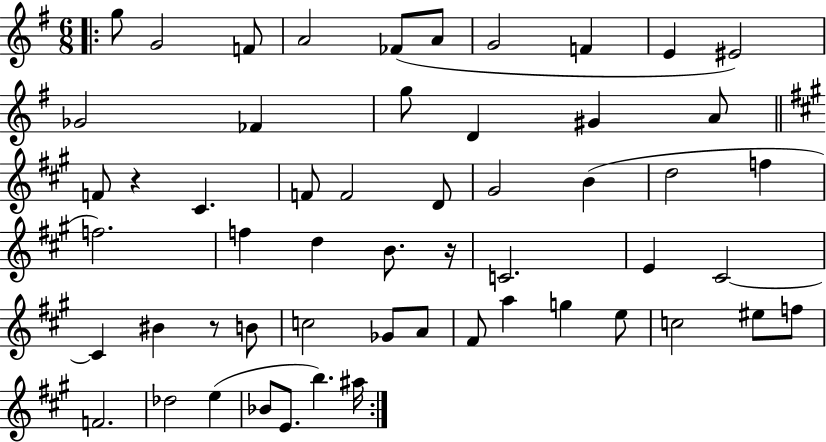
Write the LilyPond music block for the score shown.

{
  \clef treble
  \numericTimeSignature
  \time 6/8
  \key g \major
  \repeat volta 2 { \bar ".|:" g''8 g'2 f'8 | a'2 fes'8( a'8 | g'2 f'4 | e'4 eis'2) | \break ges'2 fes'4 | g''8 d'4 gis'4 a'8 | \bar "||" \break \key a \major f'8 r4 cis'4. | f'8 f'2 d'8 | gis'2 b'4( | d''2 f''4 | \break f''2.) | f''4 d''4 b'8. r16 | c'2. | e'4 cis'2~ | \break cis'4 bis'4 r8 b'8 | c''2 ges'8 a'8 | fis'8 a''4 g''4 e''8 | c''2 eis''8 f''8 | \break f'2. | des''2 e''4( | bes'8 e'8. b''4.) ais''16 | }
}